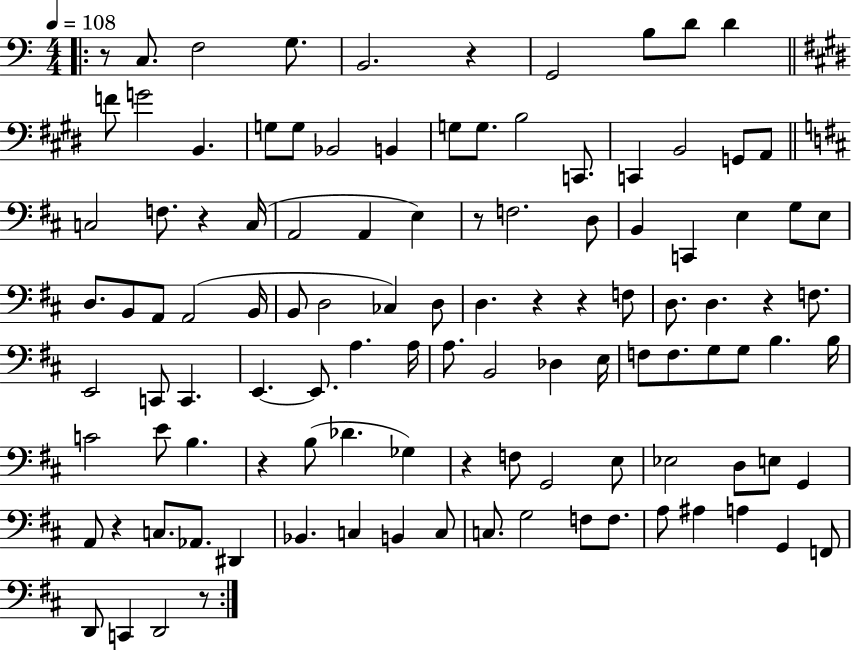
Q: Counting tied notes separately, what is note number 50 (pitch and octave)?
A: F3